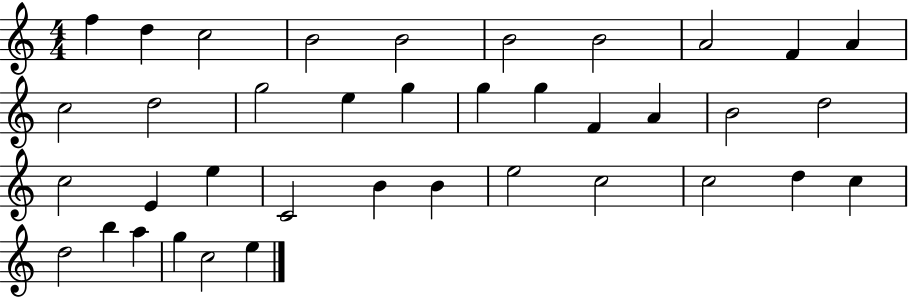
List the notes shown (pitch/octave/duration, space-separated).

F5/q D5/q C5/h B4/h B4/h B4/h B4/h A4/h F4/q A4/q C5/h D5/h G5/h E5/q G5/q G5/q G5/q F4/q A4/q B4/h D5/h C5/h E4/q E5/q C4/h B4/q B4/q E5/h C5/h C5/h D5/q C5/q D5/h B5/q A5/q G5/q C5/h E5/q